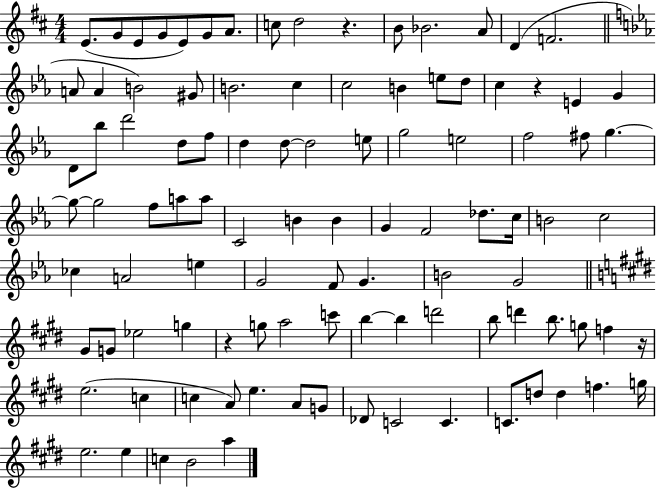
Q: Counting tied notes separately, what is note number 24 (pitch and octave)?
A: D5